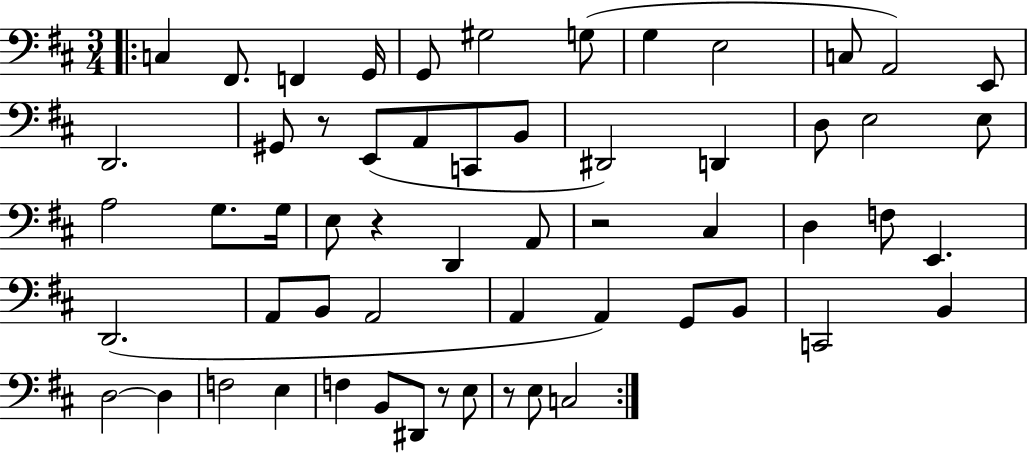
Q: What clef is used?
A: bass